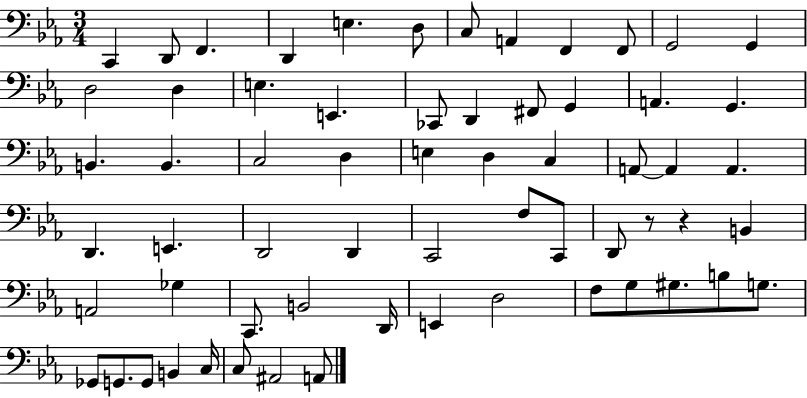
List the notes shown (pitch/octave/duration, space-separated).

C2/q D2/e F2/q. D2/q E3/q. D3/e C3/e A2/q F2/q F2/e G2/h G2/q D3/h D3/q E3/q. E2/q. Cb2/e D2/q F#2/e G2/q A2/q. G2/q. B2/q. B2/q. C3/h D3/q E3/q D3/q C3/q A2/e A2/q A2/q. D2/q. E2/q. D2/h D2/q C2/h F3/e C2/e D2/e R/e R/q B2/q A2/h Gb3/q C2/e. B2/h D2/s E2/q D3/h F3/e G3/e G#3/e. B3/e G3/e. Gb2/e G2/e. G2/e B2/q C3/s C3/e A#2/h A2/e